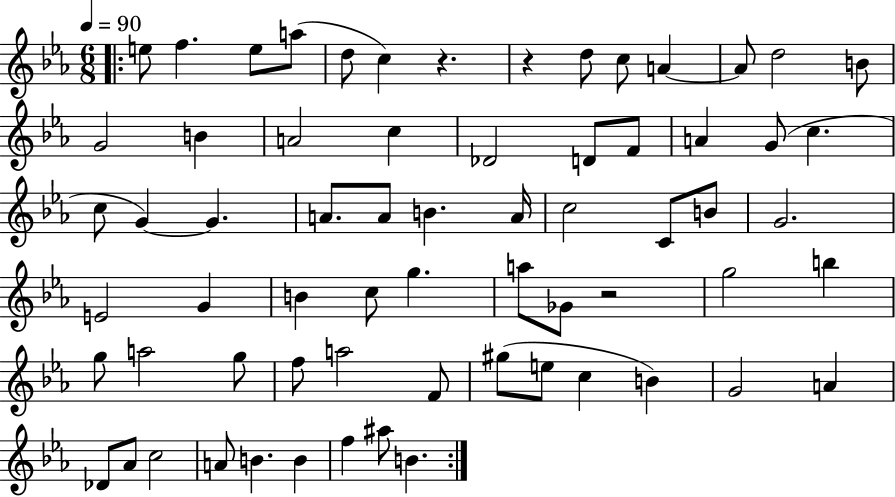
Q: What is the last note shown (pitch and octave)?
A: B4